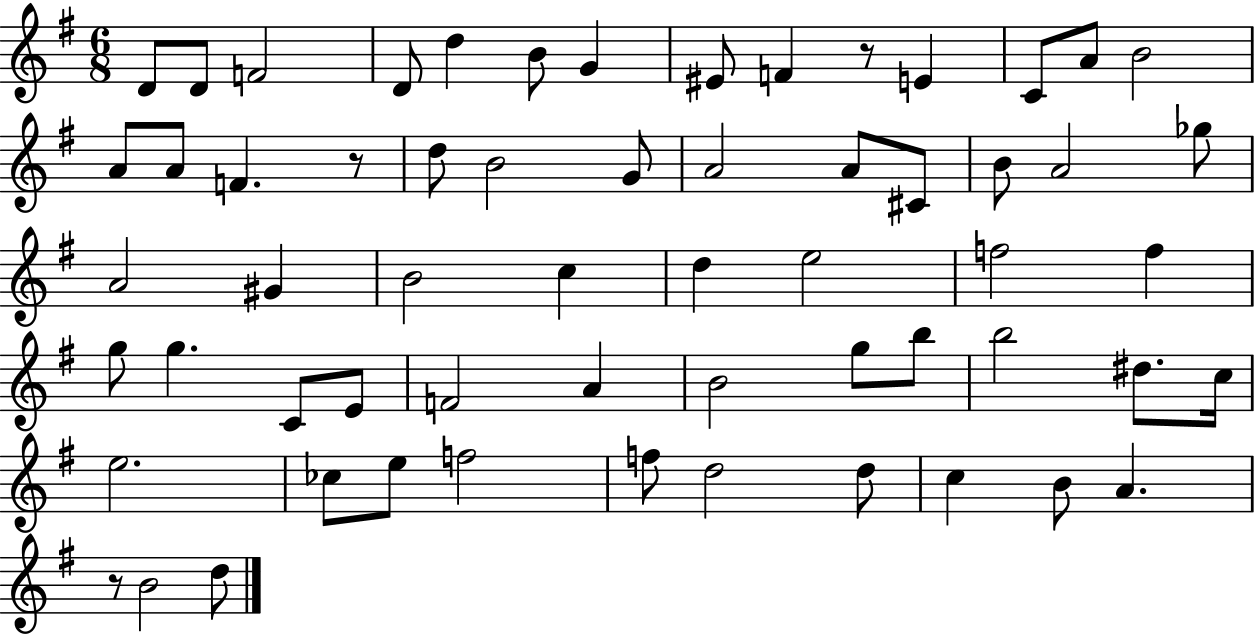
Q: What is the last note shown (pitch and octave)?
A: D5